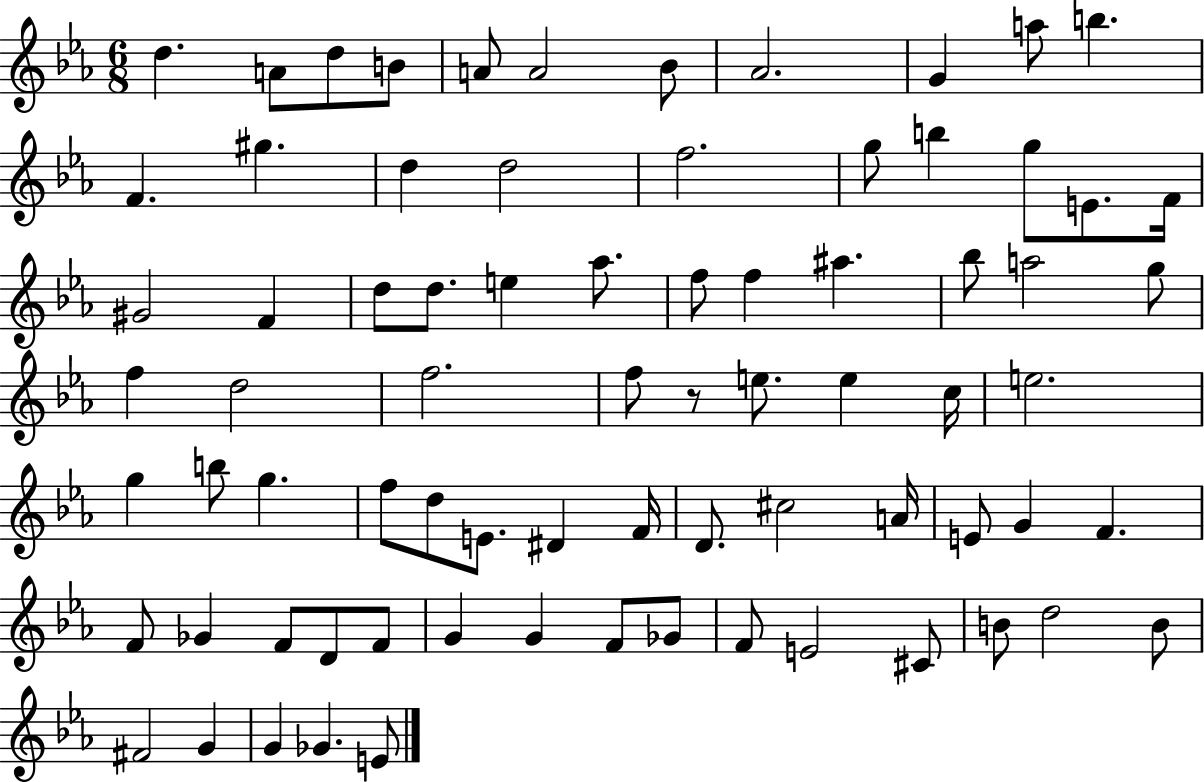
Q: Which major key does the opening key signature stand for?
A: Eb major